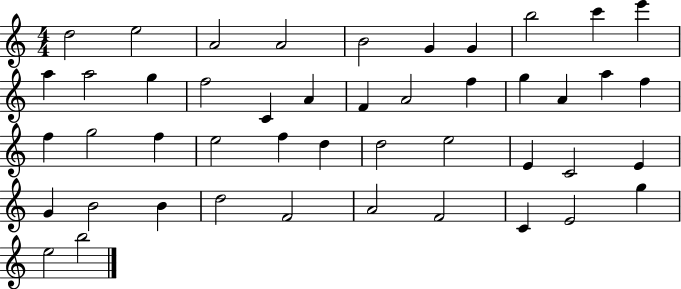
D5/h E5/h A4/h A4/h B4/h G4/q G4/q B5/h C6/q E6/q A5/q A5/h G5/q F5/h C4/q A4/q F4/q A4/h F5/q G5/q A4/q A5/q F5/q F5/q G5/h F5/q E5/h F5/q D5/q D5/h E5/h E4/q C4/h E4/q G4/q B4/h B4/q D5/h F4/h A4/h F4/h C4/q E4/h G5/q E5/h B5/h